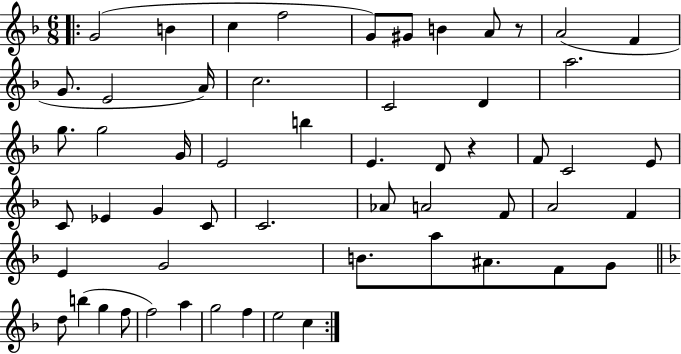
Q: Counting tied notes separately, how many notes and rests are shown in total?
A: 56